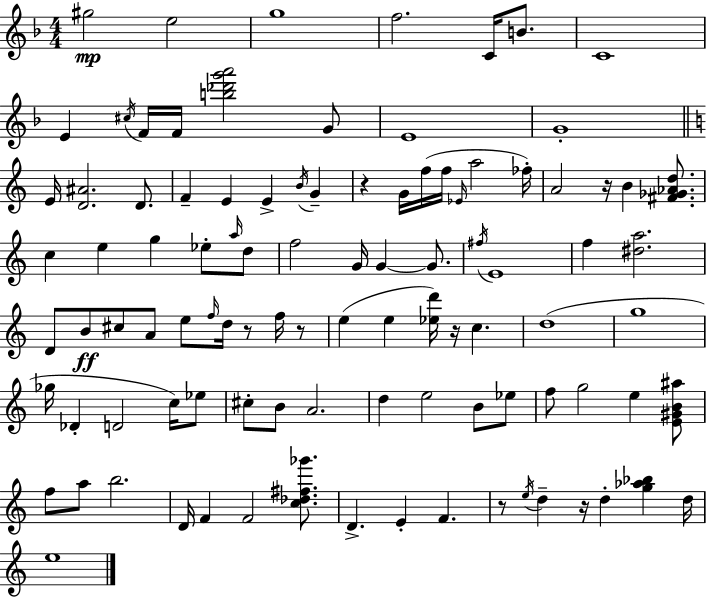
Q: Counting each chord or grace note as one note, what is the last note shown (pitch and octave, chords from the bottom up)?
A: E5